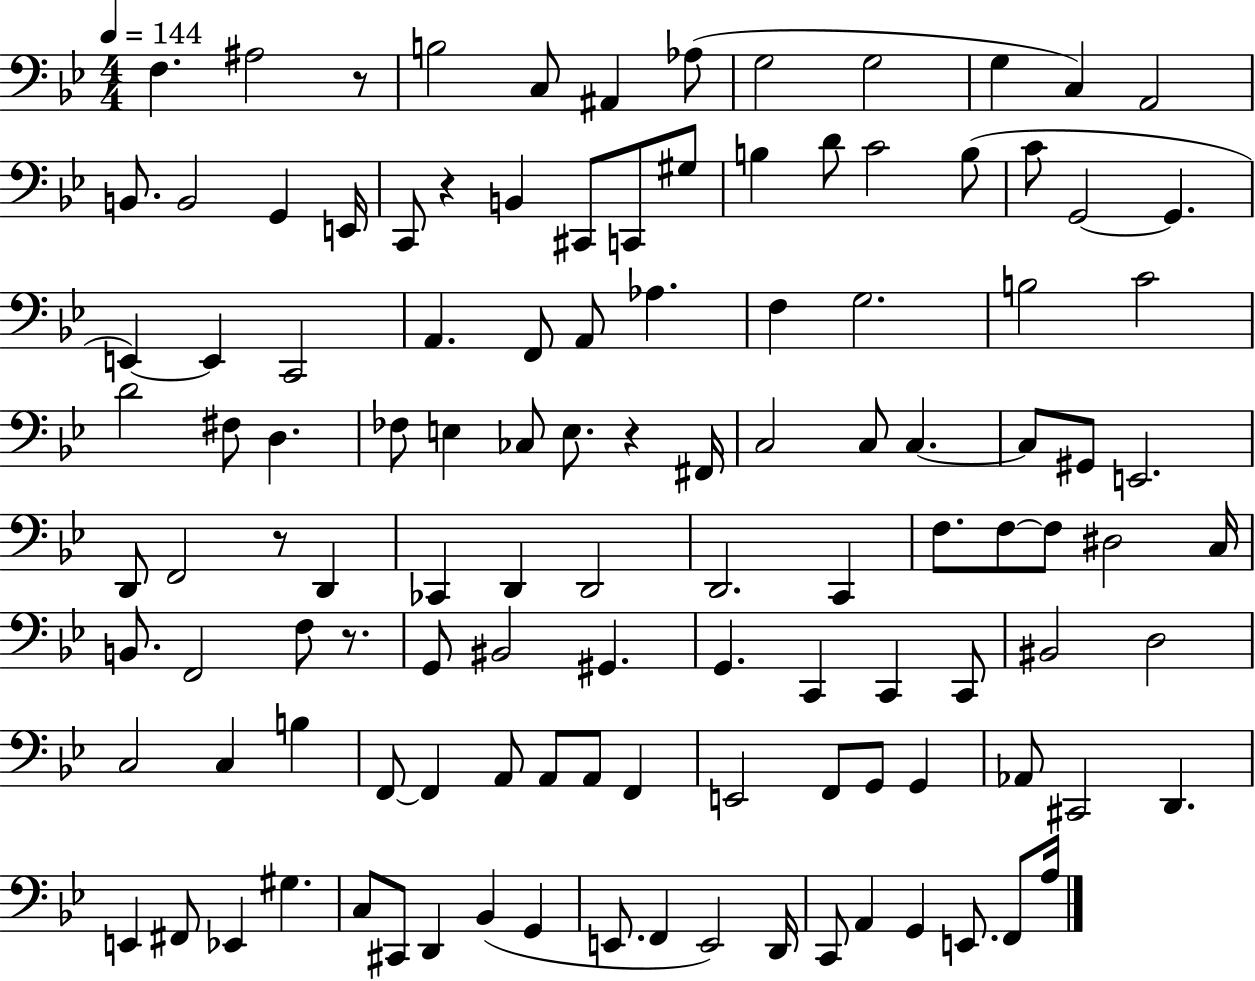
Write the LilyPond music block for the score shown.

{
  \clef bass
  \numericTimeSignature
  \time 4/4
  \key bes \major
  \tempo 4 = 144
  f4. ais2 r8 | b2 c8 ais,4 aes8( | g2 g2 | g4 c4) a,2 | \break b,8. b,2 g,4 e,16 | c,8 r4 b,4 cis,8 c,8 gis8 | b4 d'8 c'2 b8( | c'8 g,2~ g,4. | \break e,4~) e,4 c,2 | a,4. f,8 a,8 aes4. | f4 g2. | b2 c'2 | \break d'2 fis8 d4. | fes8 e4 ces8 e8. r4 fis,16 | c2 c8 c4.~ | c8 gis,8 e,2. | \break d,8 f,2 r8 d,4 | ces,4 d,4 d,2 | d,2. c,4 | f8. f8~ f8 dis2 c16 | \break b,8. f,2 f8 r8. | g,8 bis,2 gis,4. | g,4. c,4 c,4 c,8 | bis,2 d2 | \break c2 c4 b4 | f,8~ f,4 a,8 a,8 a,8 f,4 | e,2 f,8 g,8 g,4 | aes,8 cis,2 d,4. | \break e,4 fis,8 ees,4 gis4. | c8 cis,8 d,4 bes,4( g,4 | e,8. f,4 e,2) d,16 | c,8 a,4 g,4 e,8. f,8 a16 | \break \bar "|."
}